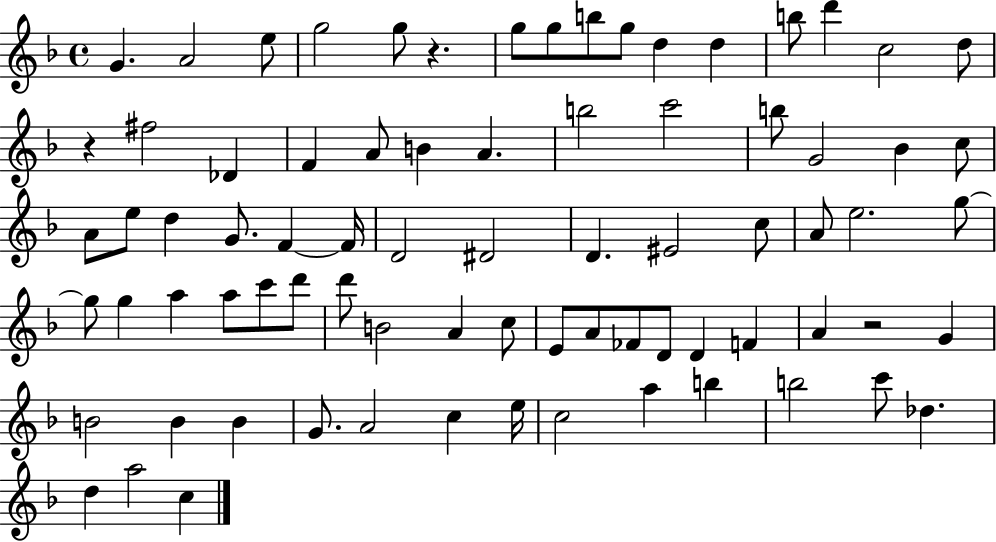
X:1
T:
M:C
L:1/8
K:F
G3 A4 e | g4 g z3 | g g =b g d2 d2 | =b d'2 c4 d |
z2 ^f4 _D2 | F2 A =B2 A3 | =b4 c'4 | =b G4 _B2 c |
A e d2 G3/2 F2- F/2 | D4 ^D4 | D3 ^E4 c | A e6 g- |
g g2 a2 a c' d' | d' =B4 A2 c | E A _F D D2 =F2 | A2 z4 G2 |
=B4 =B2 =B2 | G3/2 A4 c2 e/2 | c4 a2 =b2 | =b4 c' _d3 |
d2 a4 c2 |]